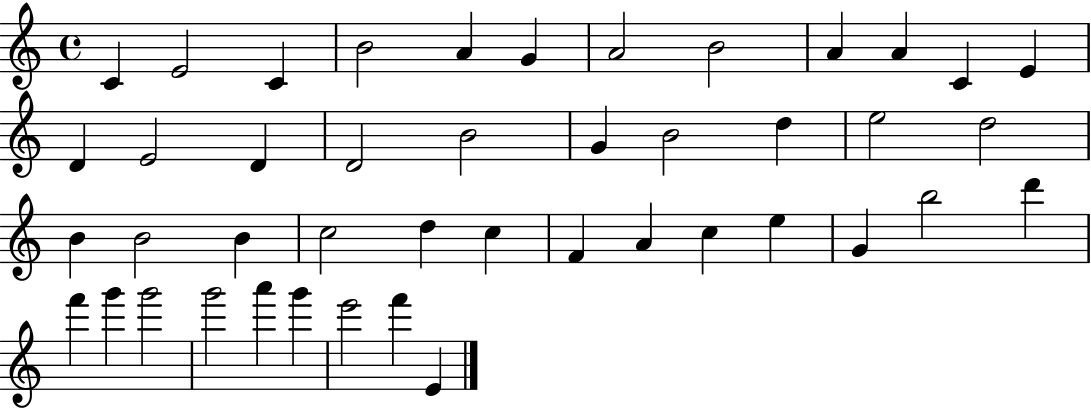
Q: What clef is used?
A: treble